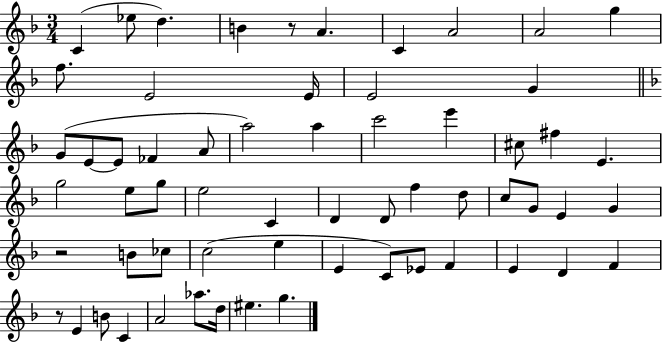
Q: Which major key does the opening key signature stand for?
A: F major